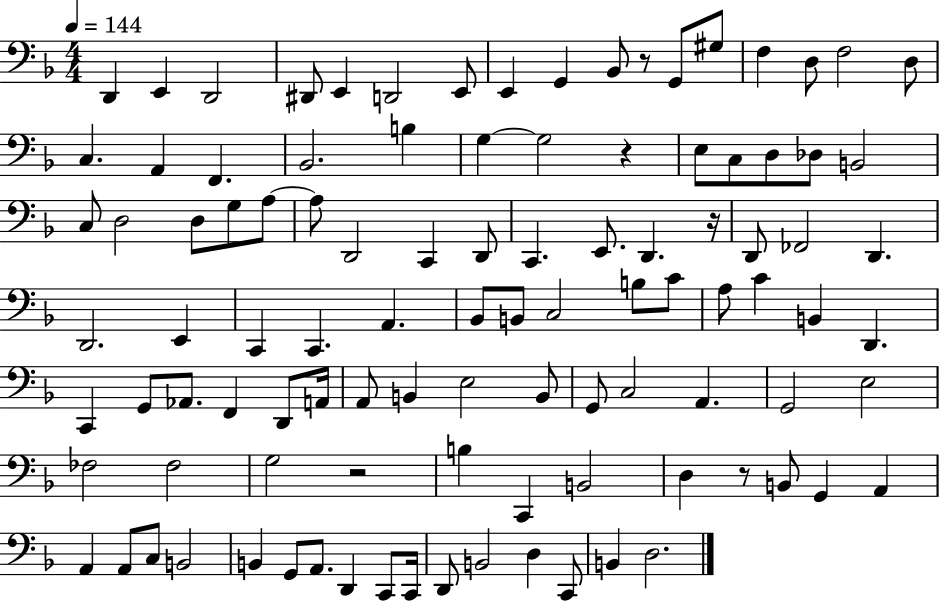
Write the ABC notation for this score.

X:1
T:
M:4/4
L:1/8
Q:1/4=144
K:F clef=bass
D,,2 E,,2 D,,4 | ^D,, E,,2 =D,,4 E,, | E,,2 G,,2 B,, z G,, ^G, | F,2 D, F,4 D, |
C,3 A,,2 F,,3 | B,,6 =B,2 | G,2- G,4 z2 | E, C, D, _D, =B,,4 |
C, D,4 D, G, A,- | A, D,,4 C,,2 D,, | C,,3 E,,3/2 D,,3 z/2 | D,, _F,,4 D,,3 |
D,,6 E,,2 | C,,2 C,,3 A,,3 | B,, =B,, C,4 =B, C | A, C2 =B,,2 D,,3 |
C,,2 G,, _A,,3/2 F,,2 D,, =A,,/2 | A,, =B,,2 E,4 =B,, | G,, C,4 A,,3 | G,,4 E,4 |
_F,4 _F,4 | G,4 z4 | =B,2 C,,2 =B,,4 | D,2 z =B,, G,,2 A,,2 |
A,,2 A,, C, =B,,4 | =B,,2 G,, A,,3/2 D,,2 C,, C,,/2 | D,, =B,,4 D,2 C,, | =B,,2 D,6 |]